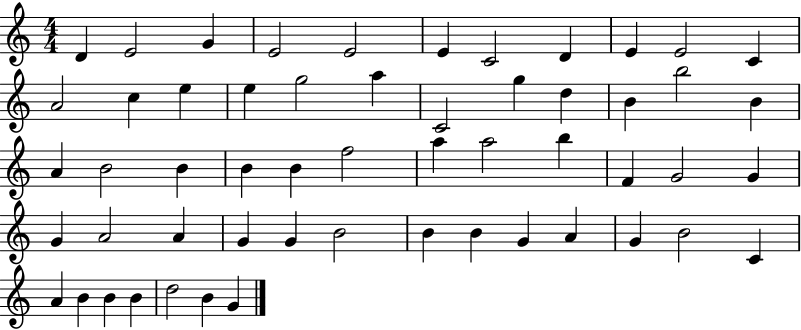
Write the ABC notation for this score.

X:1
T:
M:4/4
L:1/8
K:C
D2 E4 G2 | E4 E4 | E2 C4 D2 | E2 E4 C2 |
A4 c2 e2 | e2 g4 a2 | C4 g2 d2 | B2 b4 B2 |
A2 B4 B2 | B2 B2 f4 | a2 a4 b2 | F2 G4 G2 |
G2 A4 A2 | G2 G2 B4 | B2 B2 G2 A2 | G2 B4 C2 |
A2 B2 B2 B2 | d4 B2 G2 |]